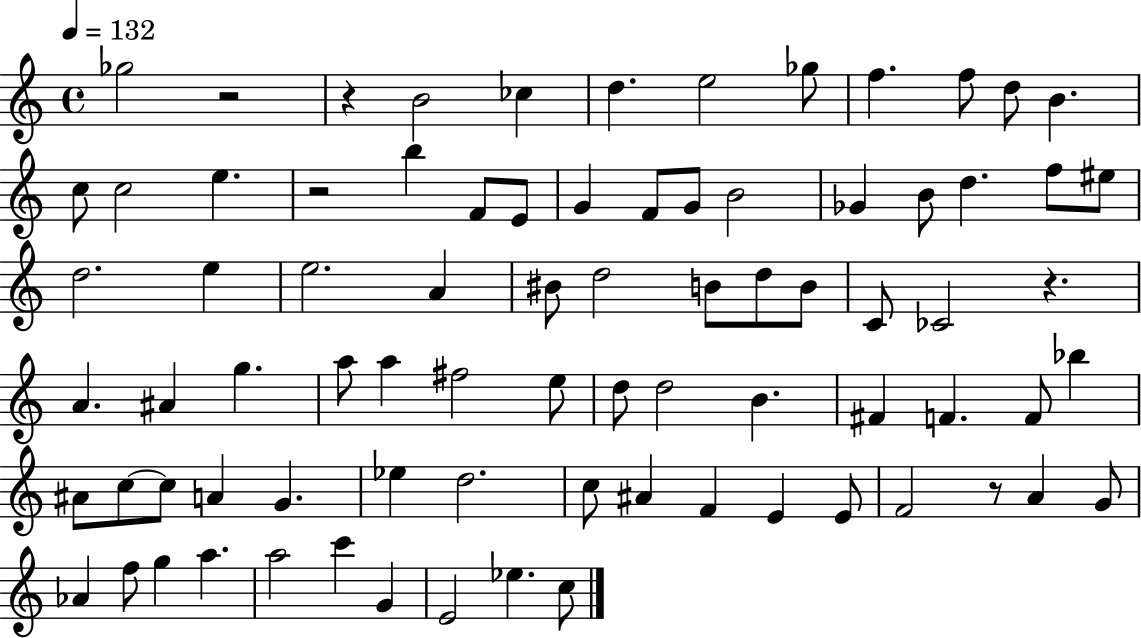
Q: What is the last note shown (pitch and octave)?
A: C5